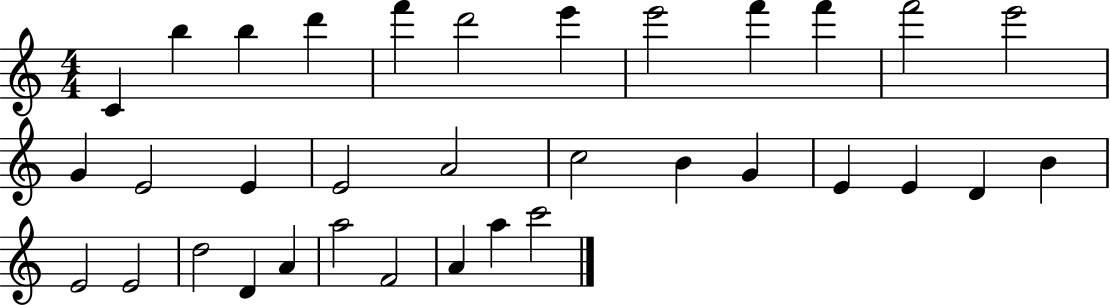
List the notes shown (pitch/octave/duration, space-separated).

C4/q B5/q B5/q D6/q F6/q D6/h E6/q E6/h F6/q F6/q F6/h E6/h G4/q E4/h E4/q E4/h A4/h C5/h B4/q G4/q E4/q E4/q D4/q B4/q E4/h E4/h D5/h D4/q A4/q A5/h F4/h A4/q A5/q C6/h